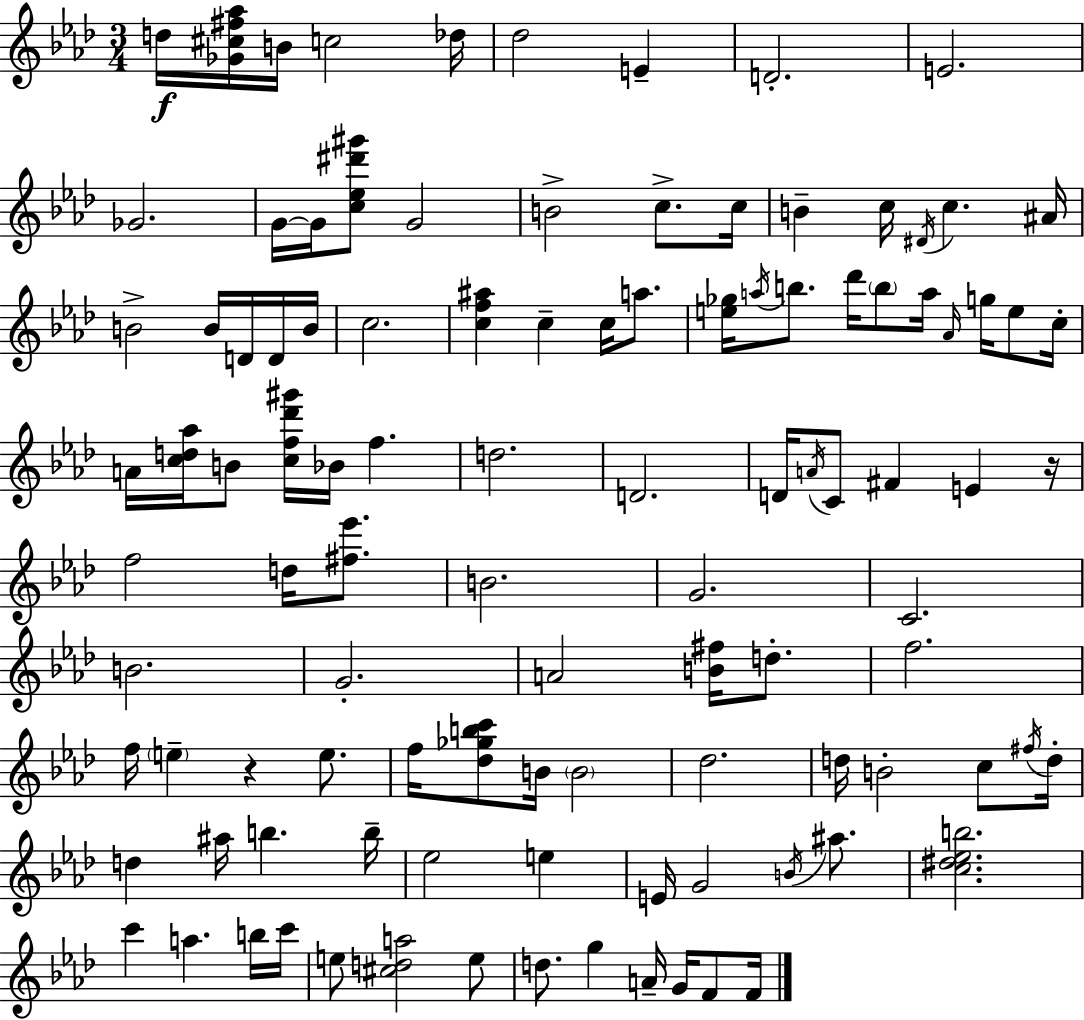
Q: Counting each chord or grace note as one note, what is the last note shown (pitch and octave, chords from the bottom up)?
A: F4